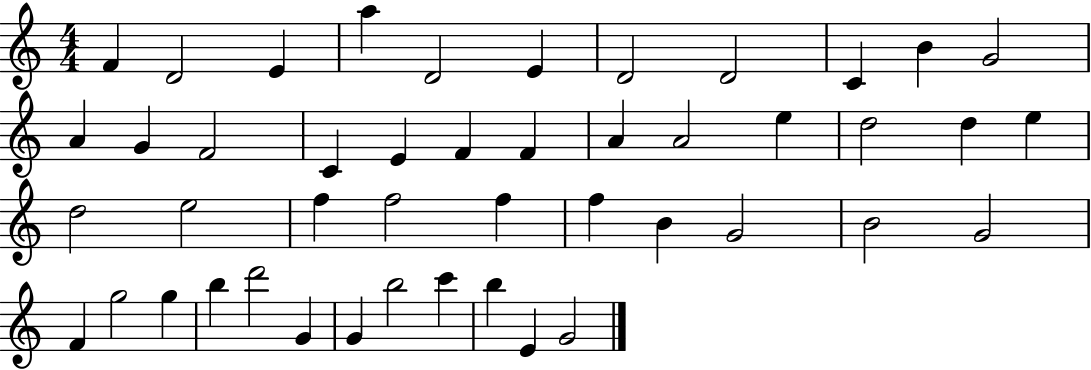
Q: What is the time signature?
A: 4/4